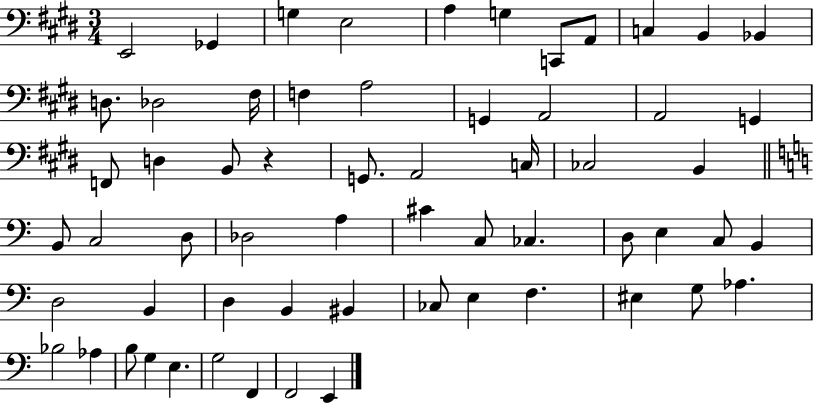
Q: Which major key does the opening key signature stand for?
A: E major